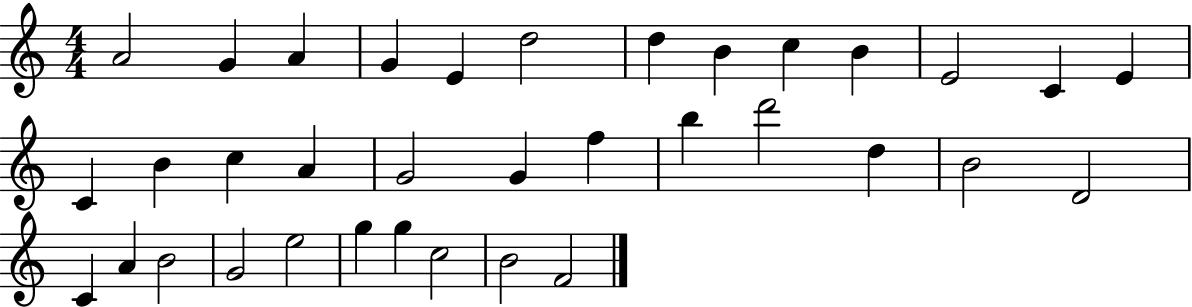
{
  \clef treble
  \numericTimeSignature
  \time 4/4
  \key c \major
  a'2 g'4 a'4 | g'4 e'4 d''2 | d''4 b'4 c''4 b'4 | e'2 c'4 e'4 | \break c'4 b'4 c''4 a'4 | g'2 g'4 f''4 | b''4 d'''2 d''4 | b'2 d'2 | \break c'4 a'4 b'2 | g'2 e''2 | g''4 g''4 c''2 | b'2 f'2 | \break \bar "|."
}